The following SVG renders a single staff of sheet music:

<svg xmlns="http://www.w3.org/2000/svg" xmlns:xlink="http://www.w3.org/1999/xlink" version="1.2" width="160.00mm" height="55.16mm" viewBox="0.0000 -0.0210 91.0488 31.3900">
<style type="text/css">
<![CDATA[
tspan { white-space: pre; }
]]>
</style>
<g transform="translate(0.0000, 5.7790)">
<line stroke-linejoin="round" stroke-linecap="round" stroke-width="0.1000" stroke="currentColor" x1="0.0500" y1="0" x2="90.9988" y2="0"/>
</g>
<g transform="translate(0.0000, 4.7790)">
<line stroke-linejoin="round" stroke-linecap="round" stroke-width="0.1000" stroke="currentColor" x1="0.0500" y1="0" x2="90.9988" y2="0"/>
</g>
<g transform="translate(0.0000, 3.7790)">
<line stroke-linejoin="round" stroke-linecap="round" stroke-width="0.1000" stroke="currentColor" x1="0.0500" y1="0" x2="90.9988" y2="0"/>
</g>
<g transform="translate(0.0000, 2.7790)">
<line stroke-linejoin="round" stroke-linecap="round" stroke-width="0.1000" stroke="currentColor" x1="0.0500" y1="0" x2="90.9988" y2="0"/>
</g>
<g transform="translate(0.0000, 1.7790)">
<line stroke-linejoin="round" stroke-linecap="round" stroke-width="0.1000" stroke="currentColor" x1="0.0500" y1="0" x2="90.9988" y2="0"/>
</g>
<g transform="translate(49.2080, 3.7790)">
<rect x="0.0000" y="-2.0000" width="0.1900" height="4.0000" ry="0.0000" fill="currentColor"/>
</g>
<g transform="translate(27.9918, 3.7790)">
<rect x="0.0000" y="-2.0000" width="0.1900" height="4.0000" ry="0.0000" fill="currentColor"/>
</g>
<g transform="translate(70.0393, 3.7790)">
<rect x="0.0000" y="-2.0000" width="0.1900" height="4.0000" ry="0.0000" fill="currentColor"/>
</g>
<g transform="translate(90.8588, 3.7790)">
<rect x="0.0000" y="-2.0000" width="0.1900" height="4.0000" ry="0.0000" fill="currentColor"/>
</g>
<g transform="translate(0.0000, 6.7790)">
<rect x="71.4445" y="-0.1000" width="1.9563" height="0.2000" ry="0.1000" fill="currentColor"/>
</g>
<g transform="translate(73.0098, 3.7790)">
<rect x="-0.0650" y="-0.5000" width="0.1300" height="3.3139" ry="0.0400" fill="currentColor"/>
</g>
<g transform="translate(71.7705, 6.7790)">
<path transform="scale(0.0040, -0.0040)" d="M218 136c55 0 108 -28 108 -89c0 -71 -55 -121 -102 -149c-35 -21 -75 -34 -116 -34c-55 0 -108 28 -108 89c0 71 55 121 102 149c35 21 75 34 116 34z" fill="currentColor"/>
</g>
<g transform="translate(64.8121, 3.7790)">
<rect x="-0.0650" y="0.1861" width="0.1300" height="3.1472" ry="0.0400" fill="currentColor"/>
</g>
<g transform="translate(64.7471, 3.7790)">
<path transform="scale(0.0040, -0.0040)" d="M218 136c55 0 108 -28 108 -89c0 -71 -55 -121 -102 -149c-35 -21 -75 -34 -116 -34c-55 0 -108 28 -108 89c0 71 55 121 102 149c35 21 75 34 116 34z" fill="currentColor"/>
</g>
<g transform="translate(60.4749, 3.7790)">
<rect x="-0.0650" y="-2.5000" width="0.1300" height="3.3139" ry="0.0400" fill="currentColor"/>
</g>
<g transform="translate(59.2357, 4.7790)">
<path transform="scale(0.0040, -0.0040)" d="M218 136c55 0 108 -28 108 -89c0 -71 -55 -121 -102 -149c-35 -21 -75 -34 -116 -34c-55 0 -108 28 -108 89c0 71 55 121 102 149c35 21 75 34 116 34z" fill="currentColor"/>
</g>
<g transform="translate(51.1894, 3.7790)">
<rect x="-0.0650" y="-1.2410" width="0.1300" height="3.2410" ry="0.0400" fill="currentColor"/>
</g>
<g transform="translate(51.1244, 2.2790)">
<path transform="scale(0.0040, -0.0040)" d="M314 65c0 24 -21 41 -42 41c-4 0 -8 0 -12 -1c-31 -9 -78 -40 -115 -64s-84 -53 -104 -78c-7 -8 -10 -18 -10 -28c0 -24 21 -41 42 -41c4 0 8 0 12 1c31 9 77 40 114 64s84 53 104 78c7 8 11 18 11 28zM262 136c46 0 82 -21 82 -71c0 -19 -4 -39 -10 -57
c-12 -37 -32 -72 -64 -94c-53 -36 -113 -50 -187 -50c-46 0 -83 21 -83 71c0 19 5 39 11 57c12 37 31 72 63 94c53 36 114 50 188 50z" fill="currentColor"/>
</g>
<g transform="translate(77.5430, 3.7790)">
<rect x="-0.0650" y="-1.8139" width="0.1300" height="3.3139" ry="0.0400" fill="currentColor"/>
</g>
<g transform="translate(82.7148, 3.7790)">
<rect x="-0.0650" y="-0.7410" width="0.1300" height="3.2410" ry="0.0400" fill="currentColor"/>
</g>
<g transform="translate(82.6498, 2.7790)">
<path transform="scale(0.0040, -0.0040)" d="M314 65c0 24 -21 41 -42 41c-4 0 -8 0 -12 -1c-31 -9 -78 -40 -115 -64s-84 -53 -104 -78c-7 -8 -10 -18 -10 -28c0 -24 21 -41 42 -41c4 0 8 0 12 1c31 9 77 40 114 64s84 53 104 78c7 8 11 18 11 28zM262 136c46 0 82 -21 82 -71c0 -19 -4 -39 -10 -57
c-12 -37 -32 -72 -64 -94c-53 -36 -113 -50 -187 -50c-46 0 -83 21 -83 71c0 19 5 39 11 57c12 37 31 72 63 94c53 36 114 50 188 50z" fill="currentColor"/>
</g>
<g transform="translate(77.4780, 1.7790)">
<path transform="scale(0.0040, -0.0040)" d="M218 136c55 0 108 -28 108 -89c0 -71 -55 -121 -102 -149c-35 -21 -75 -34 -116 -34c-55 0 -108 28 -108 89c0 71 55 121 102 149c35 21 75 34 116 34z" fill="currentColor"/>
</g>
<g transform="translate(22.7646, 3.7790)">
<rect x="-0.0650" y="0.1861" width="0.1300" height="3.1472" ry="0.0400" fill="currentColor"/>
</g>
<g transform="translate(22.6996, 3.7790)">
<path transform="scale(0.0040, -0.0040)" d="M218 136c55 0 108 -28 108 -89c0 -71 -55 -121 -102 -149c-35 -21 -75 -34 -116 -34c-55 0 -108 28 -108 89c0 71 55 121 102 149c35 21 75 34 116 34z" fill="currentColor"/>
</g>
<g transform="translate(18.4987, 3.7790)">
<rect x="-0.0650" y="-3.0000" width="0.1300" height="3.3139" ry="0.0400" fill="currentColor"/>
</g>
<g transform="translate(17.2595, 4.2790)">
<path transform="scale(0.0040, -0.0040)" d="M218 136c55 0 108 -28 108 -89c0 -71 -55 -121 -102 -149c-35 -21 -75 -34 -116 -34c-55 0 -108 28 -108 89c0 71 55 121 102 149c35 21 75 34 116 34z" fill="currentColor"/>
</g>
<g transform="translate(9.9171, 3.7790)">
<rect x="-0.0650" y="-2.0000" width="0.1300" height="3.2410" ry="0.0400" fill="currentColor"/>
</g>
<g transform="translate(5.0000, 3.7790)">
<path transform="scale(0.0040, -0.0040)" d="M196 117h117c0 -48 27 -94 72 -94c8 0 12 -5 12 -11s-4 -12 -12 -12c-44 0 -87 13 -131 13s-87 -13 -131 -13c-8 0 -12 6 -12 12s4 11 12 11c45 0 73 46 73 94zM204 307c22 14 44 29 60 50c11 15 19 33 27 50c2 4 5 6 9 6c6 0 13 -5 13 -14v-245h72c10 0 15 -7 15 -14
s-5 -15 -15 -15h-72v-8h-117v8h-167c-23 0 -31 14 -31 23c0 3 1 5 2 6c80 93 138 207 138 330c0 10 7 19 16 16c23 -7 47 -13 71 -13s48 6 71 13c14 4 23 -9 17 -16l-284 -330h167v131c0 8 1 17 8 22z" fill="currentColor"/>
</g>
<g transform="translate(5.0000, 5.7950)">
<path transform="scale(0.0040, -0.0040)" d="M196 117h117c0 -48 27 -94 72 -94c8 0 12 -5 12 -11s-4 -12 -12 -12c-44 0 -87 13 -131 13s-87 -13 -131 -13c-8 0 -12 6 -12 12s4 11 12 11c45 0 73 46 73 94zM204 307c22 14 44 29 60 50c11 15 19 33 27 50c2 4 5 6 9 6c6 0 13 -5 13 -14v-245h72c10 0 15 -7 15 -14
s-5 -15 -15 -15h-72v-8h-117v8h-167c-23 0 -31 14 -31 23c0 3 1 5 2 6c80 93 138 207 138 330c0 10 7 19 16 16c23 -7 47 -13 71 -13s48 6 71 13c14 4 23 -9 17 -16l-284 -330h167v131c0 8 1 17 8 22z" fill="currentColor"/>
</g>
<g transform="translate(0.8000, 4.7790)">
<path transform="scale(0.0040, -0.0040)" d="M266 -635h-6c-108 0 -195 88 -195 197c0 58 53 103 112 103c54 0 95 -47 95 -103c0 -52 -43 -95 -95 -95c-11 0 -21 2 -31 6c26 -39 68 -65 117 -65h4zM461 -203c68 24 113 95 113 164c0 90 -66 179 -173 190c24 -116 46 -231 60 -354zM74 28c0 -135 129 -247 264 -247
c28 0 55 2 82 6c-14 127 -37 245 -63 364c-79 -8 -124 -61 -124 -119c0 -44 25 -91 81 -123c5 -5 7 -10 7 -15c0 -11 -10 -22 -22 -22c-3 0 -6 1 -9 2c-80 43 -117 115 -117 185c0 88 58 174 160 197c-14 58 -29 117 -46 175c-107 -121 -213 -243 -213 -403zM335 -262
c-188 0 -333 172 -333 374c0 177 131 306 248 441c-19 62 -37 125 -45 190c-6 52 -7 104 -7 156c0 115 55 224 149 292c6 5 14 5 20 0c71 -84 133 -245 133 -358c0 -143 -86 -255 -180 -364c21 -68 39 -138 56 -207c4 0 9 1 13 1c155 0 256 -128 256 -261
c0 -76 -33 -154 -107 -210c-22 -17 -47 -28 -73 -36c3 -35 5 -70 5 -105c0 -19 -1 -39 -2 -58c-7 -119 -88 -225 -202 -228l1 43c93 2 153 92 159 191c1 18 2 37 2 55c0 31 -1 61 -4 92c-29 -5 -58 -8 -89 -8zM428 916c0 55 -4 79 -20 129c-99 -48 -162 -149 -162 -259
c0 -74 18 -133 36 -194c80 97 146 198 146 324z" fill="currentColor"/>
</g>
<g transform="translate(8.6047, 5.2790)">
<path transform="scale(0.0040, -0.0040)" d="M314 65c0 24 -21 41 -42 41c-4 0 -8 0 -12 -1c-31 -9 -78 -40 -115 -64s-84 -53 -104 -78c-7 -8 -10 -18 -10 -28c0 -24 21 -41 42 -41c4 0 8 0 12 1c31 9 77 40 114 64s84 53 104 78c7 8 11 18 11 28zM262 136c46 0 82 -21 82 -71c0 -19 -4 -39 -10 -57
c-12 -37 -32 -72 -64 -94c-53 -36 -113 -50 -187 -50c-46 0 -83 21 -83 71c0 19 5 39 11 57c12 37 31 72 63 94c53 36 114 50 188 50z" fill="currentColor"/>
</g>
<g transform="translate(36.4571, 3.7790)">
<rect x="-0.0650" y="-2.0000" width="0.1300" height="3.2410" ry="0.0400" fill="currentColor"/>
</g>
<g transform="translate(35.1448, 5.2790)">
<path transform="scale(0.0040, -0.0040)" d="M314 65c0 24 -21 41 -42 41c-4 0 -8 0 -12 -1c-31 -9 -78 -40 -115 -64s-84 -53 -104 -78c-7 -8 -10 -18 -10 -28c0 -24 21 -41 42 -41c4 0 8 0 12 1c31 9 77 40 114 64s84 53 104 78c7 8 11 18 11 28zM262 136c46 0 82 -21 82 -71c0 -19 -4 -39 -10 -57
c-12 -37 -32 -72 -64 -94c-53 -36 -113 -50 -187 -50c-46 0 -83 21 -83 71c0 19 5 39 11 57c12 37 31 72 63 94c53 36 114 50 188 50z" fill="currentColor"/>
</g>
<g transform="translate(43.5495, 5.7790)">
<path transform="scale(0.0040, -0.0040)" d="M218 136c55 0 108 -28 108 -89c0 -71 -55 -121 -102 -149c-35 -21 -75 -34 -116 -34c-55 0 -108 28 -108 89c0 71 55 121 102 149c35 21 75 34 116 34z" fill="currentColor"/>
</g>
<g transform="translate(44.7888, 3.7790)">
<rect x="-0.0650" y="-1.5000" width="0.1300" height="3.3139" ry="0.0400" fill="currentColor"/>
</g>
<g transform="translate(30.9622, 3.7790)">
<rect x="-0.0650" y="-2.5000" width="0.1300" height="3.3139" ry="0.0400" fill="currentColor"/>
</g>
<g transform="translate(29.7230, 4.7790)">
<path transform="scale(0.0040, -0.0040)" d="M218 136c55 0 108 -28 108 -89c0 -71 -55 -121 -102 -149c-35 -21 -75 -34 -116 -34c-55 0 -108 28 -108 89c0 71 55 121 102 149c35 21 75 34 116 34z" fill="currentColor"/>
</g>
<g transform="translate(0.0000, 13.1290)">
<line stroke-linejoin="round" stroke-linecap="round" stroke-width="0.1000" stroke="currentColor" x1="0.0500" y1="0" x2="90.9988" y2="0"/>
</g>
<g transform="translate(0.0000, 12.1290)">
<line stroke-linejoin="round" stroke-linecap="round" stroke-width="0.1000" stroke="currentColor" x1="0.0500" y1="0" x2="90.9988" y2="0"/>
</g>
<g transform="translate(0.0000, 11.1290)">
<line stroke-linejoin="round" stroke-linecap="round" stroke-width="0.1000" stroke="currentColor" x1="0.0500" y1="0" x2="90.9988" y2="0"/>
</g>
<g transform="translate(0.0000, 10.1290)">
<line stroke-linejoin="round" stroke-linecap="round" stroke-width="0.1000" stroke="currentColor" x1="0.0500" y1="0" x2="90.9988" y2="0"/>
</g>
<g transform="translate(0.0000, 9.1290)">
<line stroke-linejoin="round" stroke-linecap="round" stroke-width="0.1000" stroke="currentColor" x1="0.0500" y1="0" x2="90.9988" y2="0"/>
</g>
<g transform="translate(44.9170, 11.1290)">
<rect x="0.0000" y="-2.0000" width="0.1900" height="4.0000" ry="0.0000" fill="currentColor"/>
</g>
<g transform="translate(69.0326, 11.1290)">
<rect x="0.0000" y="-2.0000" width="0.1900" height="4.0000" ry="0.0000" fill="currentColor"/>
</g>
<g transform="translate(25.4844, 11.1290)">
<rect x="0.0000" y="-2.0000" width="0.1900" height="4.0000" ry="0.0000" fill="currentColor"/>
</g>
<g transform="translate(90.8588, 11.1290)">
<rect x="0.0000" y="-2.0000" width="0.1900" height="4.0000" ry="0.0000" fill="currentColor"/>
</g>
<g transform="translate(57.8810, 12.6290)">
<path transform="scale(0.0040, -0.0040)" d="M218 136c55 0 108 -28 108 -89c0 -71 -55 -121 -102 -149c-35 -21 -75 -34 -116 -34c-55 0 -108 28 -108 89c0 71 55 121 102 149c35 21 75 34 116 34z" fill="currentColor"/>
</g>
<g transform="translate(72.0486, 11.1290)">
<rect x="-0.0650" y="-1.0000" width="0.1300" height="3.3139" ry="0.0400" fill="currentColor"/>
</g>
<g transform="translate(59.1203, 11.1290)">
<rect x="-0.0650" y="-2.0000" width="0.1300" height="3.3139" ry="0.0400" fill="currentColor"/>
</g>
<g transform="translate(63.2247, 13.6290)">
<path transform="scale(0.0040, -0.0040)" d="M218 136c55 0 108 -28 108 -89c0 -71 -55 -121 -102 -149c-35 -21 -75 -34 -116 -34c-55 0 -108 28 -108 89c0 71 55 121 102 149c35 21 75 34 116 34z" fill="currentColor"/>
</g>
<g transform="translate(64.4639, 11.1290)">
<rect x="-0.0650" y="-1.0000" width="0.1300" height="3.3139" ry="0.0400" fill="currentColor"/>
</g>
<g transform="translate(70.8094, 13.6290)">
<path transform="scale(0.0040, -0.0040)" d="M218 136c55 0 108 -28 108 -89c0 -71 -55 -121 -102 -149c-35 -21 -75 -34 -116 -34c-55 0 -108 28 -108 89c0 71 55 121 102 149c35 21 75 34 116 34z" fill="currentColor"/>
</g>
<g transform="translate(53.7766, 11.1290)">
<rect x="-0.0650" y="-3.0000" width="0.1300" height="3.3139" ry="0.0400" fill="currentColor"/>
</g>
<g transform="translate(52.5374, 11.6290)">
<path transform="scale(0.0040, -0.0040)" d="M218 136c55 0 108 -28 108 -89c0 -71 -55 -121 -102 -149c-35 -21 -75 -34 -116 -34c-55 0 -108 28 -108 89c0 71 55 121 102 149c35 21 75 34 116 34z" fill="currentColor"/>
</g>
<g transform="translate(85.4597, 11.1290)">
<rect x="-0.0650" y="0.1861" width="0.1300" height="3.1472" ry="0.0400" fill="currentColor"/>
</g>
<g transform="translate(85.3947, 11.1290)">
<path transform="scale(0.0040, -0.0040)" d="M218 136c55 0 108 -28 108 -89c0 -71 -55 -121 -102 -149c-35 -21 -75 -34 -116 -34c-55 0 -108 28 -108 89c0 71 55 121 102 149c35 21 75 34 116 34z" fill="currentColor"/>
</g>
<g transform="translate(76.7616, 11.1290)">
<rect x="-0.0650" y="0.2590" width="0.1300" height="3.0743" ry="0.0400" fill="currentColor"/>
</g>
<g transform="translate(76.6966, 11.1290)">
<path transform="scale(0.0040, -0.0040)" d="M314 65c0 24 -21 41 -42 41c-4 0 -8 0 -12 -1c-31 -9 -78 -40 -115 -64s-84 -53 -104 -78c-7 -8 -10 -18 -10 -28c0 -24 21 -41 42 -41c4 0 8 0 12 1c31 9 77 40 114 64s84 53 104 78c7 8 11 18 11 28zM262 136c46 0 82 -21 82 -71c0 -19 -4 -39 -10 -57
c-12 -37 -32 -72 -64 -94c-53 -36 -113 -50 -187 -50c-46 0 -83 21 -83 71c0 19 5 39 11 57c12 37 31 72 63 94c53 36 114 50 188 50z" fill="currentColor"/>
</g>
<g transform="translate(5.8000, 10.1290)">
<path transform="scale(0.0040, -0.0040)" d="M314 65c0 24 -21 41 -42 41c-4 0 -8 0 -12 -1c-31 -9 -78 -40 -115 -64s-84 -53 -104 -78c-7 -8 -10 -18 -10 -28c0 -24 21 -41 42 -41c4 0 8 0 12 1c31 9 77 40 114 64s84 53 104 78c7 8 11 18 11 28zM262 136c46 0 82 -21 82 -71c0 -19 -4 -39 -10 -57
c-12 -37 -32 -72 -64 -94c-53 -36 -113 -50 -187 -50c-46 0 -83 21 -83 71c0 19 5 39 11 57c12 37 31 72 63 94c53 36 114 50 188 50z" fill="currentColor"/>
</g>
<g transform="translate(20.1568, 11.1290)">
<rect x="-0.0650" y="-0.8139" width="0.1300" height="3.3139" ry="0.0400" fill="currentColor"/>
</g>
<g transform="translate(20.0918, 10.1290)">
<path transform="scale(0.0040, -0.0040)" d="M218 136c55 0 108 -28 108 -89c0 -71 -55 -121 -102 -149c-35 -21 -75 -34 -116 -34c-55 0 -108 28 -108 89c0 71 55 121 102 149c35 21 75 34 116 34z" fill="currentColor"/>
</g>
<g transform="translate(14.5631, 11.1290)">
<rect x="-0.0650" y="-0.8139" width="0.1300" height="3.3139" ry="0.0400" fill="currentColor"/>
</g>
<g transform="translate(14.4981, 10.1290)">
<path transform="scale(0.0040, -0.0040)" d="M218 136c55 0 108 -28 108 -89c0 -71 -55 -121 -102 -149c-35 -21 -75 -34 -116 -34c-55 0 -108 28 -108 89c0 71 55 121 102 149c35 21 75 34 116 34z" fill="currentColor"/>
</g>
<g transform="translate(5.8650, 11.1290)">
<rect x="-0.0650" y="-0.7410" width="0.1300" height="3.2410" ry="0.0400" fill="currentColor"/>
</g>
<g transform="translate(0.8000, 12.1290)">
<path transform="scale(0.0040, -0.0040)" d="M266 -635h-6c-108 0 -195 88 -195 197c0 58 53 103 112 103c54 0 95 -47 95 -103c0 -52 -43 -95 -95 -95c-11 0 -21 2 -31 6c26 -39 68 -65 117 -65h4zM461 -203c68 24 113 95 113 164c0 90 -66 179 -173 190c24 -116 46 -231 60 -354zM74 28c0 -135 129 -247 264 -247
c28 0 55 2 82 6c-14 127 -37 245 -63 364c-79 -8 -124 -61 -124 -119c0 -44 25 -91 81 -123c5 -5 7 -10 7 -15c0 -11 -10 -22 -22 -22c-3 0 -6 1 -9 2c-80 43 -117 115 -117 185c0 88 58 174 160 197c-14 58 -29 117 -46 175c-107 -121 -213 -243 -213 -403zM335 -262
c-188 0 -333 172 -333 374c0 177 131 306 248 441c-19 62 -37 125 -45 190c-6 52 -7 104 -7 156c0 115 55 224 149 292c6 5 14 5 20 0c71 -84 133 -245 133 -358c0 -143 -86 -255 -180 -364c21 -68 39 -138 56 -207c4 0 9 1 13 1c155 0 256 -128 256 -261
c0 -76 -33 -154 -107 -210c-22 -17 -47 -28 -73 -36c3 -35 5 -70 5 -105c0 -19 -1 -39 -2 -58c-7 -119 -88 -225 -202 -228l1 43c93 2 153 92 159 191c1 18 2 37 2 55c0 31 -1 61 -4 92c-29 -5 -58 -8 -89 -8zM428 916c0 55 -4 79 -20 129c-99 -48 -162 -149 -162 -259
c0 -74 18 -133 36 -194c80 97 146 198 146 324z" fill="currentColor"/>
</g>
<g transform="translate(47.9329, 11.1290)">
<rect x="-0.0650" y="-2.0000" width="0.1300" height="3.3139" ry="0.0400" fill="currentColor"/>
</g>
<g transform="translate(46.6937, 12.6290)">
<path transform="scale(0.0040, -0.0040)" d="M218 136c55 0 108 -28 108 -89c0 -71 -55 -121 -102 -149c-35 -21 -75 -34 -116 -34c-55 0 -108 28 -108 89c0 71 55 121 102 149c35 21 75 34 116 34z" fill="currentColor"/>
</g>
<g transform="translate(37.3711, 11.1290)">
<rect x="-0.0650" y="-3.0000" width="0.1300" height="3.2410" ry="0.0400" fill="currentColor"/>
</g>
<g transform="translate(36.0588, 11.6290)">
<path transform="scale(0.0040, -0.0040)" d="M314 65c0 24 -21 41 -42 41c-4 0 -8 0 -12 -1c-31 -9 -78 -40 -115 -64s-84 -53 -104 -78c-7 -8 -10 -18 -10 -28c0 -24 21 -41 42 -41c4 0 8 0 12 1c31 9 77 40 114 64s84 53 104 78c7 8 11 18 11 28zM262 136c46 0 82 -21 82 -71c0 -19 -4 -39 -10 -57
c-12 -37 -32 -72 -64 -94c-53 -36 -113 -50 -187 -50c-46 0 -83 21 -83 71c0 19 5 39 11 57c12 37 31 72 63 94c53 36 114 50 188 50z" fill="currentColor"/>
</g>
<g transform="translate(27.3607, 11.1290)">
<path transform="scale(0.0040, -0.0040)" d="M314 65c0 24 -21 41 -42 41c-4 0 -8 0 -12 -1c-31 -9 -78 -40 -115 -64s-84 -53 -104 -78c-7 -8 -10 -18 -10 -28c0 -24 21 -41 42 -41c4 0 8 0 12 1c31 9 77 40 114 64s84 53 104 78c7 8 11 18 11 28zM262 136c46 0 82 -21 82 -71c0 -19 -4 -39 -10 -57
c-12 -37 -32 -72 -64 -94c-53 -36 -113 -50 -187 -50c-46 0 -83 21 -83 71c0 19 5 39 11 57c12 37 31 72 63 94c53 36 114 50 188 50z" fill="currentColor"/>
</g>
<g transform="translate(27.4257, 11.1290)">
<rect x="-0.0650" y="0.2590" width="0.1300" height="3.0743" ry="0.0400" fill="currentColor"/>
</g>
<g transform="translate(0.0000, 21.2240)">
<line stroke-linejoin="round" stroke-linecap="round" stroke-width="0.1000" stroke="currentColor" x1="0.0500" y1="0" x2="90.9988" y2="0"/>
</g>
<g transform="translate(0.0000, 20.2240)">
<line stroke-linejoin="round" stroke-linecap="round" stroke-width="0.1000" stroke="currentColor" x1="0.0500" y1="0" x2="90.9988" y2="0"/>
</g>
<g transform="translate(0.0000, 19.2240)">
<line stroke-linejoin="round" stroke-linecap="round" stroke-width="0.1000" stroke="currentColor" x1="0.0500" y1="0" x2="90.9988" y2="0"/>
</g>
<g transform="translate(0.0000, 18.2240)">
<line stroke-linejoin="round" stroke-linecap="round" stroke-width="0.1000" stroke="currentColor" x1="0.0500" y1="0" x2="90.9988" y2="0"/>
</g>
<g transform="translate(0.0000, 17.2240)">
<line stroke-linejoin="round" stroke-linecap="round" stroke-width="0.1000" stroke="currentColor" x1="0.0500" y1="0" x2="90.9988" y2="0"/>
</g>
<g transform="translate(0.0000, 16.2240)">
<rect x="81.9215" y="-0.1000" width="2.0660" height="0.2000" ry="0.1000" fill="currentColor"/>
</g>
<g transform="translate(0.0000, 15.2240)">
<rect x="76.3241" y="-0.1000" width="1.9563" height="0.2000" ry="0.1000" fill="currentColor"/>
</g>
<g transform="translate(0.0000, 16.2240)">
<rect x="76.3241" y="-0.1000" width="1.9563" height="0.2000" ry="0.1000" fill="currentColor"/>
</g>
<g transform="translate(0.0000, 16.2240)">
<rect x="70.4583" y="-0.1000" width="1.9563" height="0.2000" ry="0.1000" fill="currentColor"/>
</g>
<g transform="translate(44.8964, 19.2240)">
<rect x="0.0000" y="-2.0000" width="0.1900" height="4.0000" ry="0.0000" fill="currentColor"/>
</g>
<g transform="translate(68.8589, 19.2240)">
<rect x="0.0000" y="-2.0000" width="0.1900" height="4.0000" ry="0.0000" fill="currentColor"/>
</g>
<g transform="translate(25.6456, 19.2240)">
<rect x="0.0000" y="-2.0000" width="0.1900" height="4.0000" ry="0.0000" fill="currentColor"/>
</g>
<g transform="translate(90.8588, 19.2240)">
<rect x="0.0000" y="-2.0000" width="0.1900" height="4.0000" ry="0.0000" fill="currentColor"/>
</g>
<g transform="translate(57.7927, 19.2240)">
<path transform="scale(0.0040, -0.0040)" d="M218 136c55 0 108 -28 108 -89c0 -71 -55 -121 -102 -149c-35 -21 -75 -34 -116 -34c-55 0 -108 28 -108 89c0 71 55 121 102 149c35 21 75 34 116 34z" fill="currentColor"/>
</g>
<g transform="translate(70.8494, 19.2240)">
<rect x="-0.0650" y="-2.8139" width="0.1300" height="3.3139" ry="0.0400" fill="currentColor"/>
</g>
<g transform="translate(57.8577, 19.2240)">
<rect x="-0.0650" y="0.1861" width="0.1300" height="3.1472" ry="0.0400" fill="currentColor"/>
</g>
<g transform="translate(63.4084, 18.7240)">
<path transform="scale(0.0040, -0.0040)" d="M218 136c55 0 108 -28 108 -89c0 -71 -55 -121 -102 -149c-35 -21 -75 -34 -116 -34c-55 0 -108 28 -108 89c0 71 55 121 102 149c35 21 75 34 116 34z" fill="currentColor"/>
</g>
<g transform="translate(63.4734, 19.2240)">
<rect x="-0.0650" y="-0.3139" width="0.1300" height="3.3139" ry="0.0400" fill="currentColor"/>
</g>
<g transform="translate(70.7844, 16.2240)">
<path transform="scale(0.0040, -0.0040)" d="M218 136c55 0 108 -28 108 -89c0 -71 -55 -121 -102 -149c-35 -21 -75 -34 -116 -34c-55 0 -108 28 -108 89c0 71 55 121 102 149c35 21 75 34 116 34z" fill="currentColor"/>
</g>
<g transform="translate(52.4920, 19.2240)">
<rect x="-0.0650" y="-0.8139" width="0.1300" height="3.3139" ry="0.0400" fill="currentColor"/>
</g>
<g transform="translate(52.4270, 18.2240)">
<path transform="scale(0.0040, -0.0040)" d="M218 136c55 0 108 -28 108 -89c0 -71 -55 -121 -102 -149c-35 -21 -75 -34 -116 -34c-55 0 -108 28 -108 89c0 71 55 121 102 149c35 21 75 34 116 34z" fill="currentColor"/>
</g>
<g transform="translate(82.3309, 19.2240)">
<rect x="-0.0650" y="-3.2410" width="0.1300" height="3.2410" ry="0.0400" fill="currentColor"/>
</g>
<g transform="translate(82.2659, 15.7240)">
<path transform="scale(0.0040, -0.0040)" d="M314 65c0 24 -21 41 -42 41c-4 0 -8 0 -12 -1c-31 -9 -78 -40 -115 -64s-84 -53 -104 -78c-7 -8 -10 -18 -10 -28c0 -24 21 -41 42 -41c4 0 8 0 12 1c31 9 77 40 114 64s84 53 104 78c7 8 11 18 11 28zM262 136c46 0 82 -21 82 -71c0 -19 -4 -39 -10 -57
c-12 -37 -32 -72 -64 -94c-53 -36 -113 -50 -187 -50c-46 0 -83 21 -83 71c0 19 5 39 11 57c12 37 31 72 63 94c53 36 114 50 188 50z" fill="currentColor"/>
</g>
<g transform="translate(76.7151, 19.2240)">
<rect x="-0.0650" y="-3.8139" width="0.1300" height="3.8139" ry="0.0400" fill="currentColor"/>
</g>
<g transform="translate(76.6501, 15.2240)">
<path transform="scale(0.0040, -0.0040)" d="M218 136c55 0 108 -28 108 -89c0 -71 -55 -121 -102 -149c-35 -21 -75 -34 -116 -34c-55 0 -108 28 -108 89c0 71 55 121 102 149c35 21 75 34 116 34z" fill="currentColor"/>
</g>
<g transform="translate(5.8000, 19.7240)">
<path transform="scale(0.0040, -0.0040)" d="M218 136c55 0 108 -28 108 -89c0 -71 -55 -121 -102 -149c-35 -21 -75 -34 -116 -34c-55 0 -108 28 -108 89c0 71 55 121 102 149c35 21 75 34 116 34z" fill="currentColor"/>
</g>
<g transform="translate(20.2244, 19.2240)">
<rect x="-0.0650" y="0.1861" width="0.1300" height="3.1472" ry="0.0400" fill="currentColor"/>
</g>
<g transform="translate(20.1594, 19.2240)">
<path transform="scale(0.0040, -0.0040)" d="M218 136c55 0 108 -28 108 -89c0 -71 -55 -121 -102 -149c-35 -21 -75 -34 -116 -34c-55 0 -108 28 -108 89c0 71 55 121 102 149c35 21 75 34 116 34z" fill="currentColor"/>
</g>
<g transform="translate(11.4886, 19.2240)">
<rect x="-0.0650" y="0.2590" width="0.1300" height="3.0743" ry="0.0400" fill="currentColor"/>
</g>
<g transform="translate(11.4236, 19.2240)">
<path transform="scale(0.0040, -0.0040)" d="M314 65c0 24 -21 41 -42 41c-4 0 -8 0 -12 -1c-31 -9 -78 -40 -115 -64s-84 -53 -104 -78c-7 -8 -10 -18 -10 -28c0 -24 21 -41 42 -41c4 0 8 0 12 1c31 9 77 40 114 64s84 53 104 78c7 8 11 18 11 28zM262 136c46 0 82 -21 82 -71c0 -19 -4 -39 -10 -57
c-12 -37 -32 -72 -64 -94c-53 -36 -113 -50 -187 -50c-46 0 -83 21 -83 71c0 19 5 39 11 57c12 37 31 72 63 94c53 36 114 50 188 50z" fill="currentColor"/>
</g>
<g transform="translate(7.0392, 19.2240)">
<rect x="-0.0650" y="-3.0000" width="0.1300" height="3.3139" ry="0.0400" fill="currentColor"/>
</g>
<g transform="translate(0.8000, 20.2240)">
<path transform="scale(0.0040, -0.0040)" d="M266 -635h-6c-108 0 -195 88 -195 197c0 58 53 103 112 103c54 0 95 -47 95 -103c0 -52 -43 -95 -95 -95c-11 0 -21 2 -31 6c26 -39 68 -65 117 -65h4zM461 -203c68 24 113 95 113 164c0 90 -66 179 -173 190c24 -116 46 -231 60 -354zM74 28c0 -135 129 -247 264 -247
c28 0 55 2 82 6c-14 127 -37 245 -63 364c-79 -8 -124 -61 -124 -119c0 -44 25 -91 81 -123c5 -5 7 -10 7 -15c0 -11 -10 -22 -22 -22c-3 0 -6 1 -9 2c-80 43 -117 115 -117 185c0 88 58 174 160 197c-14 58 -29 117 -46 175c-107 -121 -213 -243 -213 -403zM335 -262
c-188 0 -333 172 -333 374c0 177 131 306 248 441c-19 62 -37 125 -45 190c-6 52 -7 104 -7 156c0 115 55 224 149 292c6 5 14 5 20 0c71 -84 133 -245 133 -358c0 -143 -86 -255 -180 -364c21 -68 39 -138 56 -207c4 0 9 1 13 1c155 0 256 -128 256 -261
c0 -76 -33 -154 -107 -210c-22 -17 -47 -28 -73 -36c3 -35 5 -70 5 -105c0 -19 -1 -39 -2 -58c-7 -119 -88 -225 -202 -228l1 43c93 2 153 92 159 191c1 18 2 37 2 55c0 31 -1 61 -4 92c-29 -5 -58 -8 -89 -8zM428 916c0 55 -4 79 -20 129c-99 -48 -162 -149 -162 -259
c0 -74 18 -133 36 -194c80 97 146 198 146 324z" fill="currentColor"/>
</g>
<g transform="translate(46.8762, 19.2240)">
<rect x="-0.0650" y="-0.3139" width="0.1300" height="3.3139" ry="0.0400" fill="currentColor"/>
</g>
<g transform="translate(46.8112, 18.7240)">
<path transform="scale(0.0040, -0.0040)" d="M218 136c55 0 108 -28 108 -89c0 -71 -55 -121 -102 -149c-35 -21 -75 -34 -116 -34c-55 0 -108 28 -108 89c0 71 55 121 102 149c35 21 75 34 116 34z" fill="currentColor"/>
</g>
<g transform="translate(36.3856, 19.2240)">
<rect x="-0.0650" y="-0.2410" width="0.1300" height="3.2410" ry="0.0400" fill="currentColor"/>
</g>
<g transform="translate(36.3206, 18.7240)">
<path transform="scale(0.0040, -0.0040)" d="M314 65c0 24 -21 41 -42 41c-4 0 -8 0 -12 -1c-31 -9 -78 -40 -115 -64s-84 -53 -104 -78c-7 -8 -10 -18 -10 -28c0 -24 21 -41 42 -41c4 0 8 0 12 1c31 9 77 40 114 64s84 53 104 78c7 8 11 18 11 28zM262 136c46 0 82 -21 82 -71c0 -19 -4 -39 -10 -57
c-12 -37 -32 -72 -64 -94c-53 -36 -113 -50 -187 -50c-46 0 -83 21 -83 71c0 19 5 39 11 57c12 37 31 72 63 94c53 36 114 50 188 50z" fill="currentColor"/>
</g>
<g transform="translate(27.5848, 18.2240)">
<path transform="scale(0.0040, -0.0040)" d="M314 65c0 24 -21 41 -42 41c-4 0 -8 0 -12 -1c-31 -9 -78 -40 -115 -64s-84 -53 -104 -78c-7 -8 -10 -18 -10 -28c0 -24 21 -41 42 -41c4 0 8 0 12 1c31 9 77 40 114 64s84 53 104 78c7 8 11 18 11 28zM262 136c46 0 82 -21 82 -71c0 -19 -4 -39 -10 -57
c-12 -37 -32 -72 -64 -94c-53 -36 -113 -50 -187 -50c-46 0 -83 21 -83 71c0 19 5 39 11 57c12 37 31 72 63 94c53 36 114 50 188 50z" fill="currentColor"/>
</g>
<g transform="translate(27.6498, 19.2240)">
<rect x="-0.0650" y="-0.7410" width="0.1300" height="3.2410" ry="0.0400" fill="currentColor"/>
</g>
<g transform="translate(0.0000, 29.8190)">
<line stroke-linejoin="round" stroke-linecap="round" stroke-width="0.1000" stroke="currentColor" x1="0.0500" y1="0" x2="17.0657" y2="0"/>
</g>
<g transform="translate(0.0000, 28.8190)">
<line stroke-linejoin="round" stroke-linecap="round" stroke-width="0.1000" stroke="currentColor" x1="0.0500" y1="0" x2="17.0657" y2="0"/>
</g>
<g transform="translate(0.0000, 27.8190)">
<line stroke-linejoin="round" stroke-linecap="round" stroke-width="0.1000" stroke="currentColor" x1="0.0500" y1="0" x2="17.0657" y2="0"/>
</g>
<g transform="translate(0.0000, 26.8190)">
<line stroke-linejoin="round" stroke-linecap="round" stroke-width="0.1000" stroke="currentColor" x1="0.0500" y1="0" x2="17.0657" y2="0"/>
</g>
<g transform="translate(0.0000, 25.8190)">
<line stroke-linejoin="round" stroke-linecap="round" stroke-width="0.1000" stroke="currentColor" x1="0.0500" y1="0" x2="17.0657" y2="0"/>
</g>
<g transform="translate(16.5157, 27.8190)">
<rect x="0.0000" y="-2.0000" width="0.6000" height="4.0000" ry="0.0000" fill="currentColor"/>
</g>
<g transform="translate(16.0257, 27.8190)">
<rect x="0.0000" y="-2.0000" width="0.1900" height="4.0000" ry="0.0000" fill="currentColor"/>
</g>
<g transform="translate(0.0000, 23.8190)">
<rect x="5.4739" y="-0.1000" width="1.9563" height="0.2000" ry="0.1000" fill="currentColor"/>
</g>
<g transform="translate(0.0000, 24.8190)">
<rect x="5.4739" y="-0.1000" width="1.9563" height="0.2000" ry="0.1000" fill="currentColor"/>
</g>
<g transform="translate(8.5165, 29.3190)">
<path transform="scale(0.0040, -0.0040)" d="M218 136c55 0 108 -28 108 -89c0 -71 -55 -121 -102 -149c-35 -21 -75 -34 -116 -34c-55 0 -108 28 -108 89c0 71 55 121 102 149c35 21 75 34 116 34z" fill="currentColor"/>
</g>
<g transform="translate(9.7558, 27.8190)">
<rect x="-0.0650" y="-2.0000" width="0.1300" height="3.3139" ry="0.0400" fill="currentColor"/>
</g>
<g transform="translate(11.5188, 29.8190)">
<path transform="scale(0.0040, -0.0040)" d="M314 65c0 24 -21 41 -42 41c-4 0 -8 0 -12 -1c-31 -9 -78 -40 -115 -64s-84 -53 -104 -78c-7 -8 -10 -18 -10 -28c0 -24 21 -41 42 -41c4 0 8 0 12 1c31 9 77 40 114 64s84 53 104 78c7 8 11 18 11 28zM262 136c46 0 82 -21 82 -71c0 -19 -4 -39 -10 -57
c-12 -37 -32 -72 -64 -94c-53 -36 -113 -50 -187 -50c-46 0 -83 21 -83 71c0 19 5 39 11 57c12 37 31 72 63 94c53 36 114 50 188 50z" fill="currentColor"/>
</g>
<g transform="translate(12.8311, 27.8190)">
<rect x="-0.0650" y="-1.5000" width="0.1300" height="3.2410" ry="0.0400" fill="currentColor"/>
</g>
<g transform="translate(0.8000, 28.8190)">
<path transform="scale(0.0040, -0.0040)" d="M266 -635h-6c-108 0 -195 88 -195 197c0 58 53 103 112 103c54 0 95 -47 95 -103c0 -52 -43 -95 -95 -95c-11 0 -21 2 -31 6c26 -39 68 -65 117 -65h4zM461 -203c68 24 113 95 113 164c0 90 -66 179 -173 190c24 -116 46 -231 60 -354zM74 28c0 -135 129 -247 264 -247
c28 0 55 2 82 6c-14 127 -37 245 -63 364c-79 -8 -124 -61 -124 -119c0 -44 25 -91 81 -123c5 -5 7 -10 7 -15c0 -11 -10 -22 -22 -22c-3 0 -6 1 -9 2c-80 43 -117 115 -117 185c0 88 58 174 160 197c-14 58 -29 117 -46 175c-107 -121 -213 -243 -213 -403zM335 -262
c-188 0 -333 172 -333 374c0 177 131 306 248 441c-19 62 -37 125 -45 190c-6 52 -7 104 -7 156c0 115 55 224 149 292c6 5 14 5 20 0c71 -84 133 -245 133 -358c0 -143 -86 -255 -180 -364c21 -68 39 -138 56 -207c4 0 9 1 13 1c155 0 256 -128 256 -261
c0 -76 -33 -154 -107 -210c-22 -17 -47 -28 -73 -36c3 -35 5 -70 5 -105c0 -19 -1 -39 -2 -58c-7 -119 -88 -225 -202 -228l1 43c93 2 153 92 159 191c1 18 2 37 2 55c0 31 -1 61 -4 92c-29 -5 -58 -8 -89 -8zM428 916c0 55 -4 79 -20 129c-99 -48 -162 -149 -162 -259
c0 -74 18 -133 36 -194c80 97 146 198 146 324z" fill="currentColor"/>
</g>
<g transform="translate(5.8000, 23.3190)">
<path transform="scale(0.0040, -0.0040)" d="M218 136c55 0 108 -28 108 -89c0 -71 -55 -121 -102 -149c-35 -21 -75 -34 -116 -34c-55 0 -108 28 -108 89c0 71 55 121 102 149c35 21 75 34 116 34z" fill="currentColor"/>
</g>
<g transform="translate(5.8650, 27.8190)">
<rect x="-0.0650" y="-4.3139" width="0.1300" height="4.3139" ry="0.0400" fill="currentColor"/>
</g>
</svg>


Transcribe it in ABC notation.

X:1
T:
M:4/4
L:1/8
K:C
F4 A2 B2 | G2 F4 E2 | e4 G2 B2 | C2 f2 d4 |
d4 d2 d2 | B4 A4 | F2 A2 F2 D2 | D2 B4 B2 |
A2 B4 B2 | d4 c4 | c2 d2 B2 c2 | a2 c'2 b4 |
d'2 F2 E4 |]